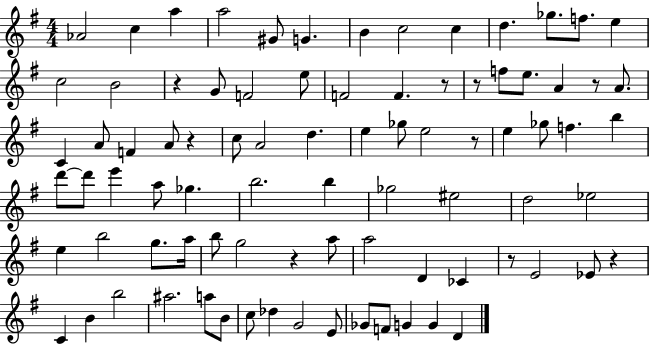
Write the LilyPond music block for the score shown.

{
  \clef treble
  \numericTimeSignature
  \time 4/4
  \key g \major
  aes'2 c''4 a''4 | a''2 gis'8 g'4. | b'4 c''2 c''4 | d''4. ges''8. f''8. e''4 | \break c''2 b'2 | r4 g'8 f'2 e''8 | f'2 f'4. r8 | r8 f''8 e''8. a'4 r8 a'8. | \break c'4 a'8 f'4 a'8 r4 | c''8 a'2 d''4. | e''4 ges''8 e''2 r8 | e''4 ges''8 f''4. b''4 | \break d'''8~ d'''8 e'''4 a''8 ges''4. | b''2. b''4 | ges''2 eis''2 | d''2 ees''2 | \break e''4 b''2 g''8. a''16 | b''8 g''2 r4 a''8 | a''2 d'4 ces'4 | r8 e'2 ees'8 r4 | \break c'4 b'4 b''2 | ais''2. a''8 b'8 | c''8 des''4 g'2 e'8 | ges'8 f'8 g'4 g'4 d'4 | \break \bar "|."
}